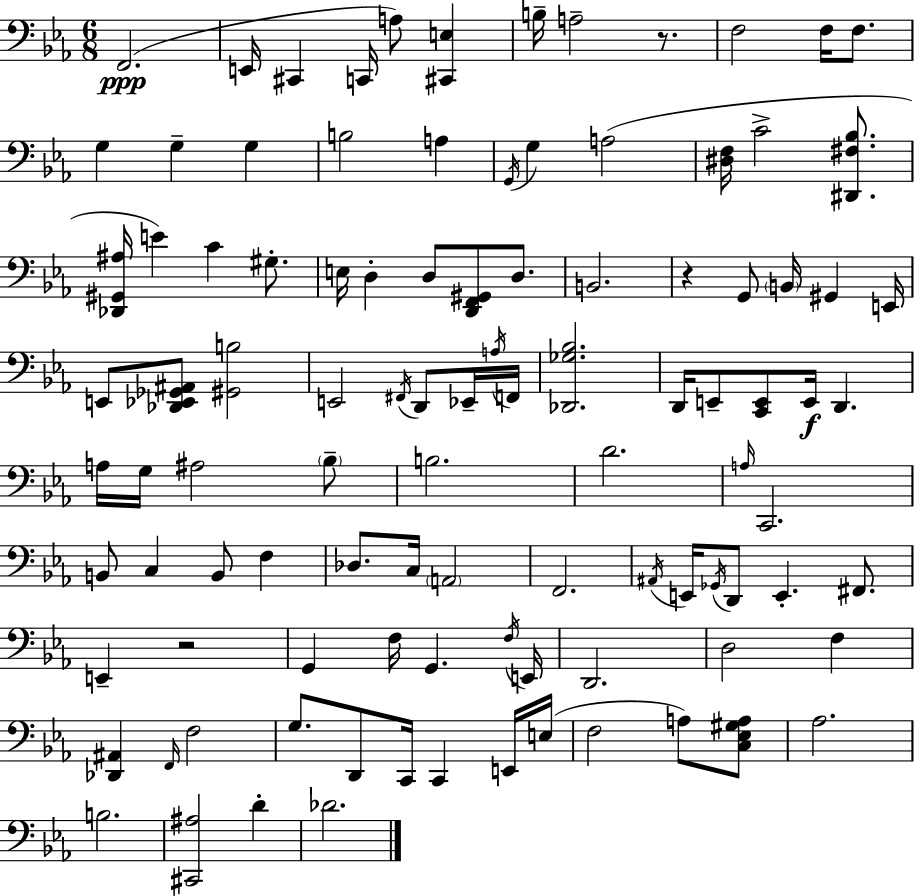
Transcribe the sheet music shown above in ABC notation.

X:1
T:
M:6/8
L:1/8
K:Cm clef=bass
(!ppp!F,,6 | =E,,/2 ^C,,2 =C,,/2 =A,) [^C,,=E,]2 | !tenuto!=B,/2 !tenuto!=A,4 z3/2 | F,4 F,/2 F,3/2 |
G,2 !tenuto!G,2 G,2 | =B,4 =A,2 | {/G,,/2} G,2 (=A,4 | [^D,F,]/2 !accent!C4 [^D,,^F,B,]3/2 |
[_D,,^G,,^A,]/2 =E2) C2 .^G,3/2 | =E,/2 .D,2 D, [D,,F,,^G,,] D,3/2 | =B,,6 | z2 G,, =B,,/2 ^G,,2 =E,,/2 |
=E,, [_D,,_E,,_G,,^A,,] [^G,,=B,]4 | =E,,4 {/^F,,/2} D,, !tenuto!_E,,/2 {/=A,/2} =F,,/2 | [_D,,_G,B,]6 | D,,/2 !tenuto!=E,, [C,,=E,,] !f!=E,,/2 D,,3 |
=A,/2 G,/2 ^A,4 !tenuto!B, | =B,6 | D6 | {=A,/2} C,,6 |
=B,, C,2 =B,, F,2 | _D,3/2 C,/2 =A,,4 | F,,6 | {/^A,,/2} =E,,/2 {/_G,,/2} D,, .=E,,3 ^F,,3/2 |
!tenuto!=E,,2 z4 | G,,2 F,/2 G,,3 {/F,/2} =E,,/2 | D,,6 | D,4 F,2 |
[_D,,^A,,]2 {F,,/2} F,4 | G,3/2 D,, C,,/2 C,,2 =E,,/2 (=E,/2 | F,4 =A,) [C,E,^G,=A,] | A,6 |
=B,6 | [^C,,^A,]4 .D2 | _D6 |]